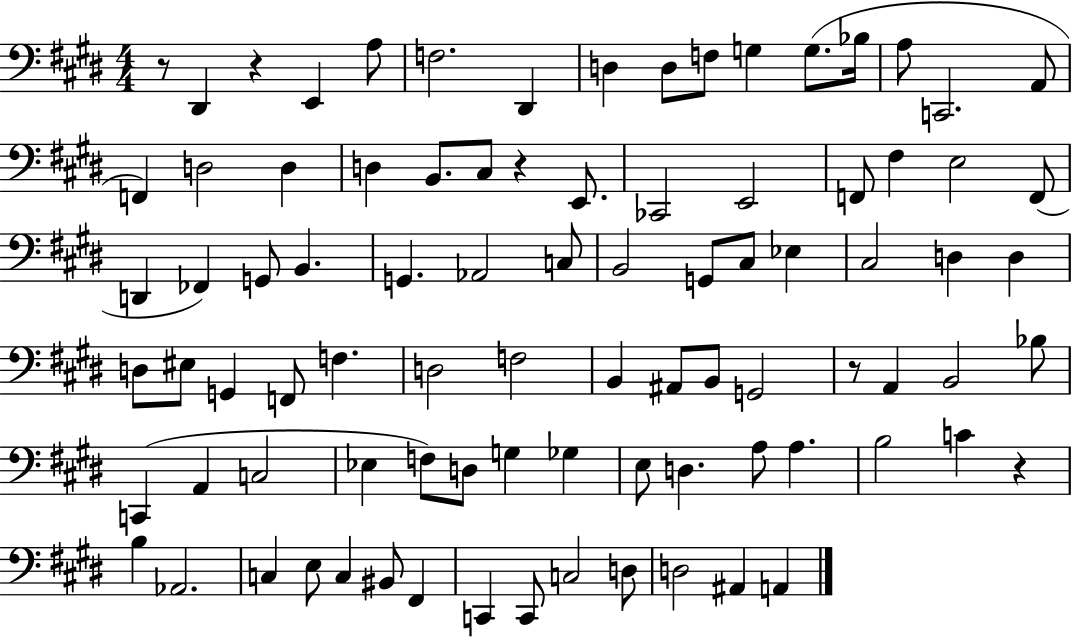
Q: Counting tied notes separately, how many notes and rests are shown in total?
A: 88